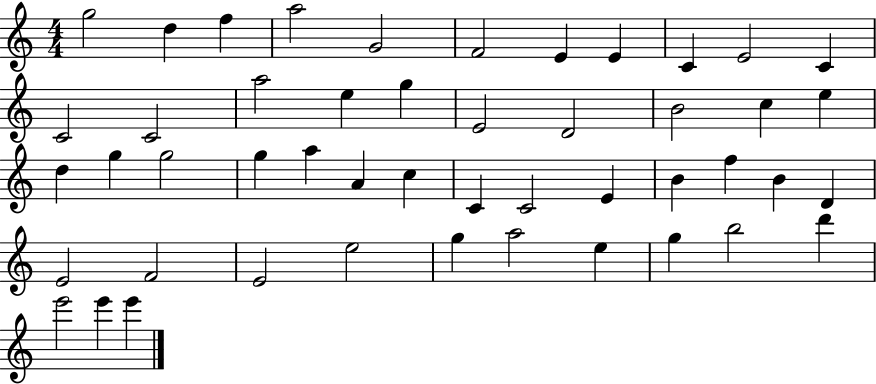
G5/h D5/q F5/q A5/h G4/h F4/h E4/q E4/q C4/q E4/h C4/q C4/h C4/h A5/h E5/q G5/q E4/h D4/h B4/h C5/q E5/q D5/q G5/q G5/h G5/q A5/q A4/q C5/q C4/q C4/h E4/q B4/q F5/q B4/q D4/q E4/h F4/h E4/h E5/h G5/q A5/h E5/q G5/q B5/h D6/q E6/h E6/q E6/q